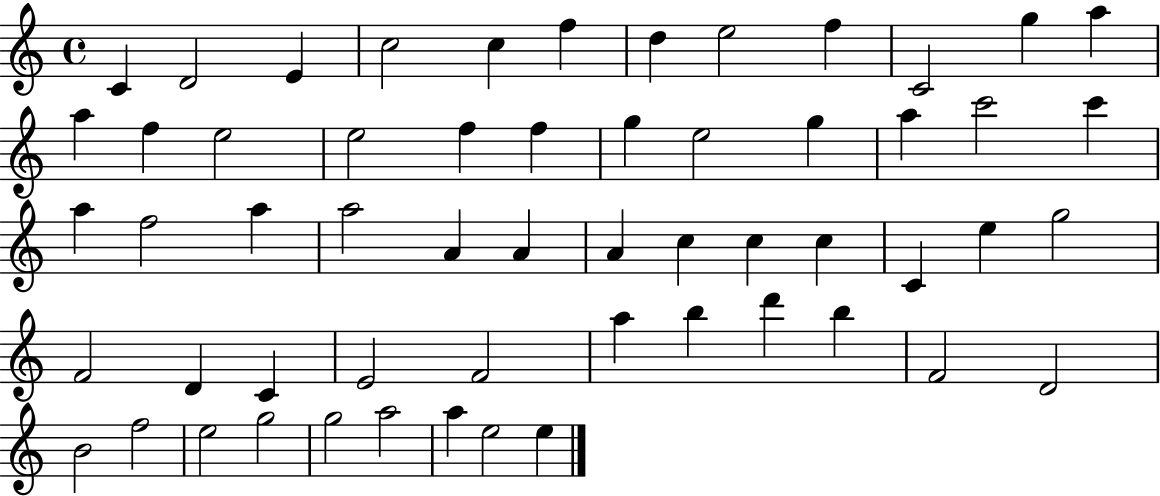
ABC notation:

X:1
T:
M:C
L:1/8
K:C
C2 D4 E2 | c4 c2 f2 | d2 e4 f2 | C4 g2 a2 |
a2 f2 e4 | e4 f2 f2 | g2 e4 g2 | a2 c'4 c'2 |
a2 f4 a2 | a4 A2 A2 | A2 c2 c2 c2 | C2 e2 g4 |
F4 D2 C2 | E4 F4 | a2 b2 d'2 b2 | F4 D4 |
B4 f4 | e4 g4 | g4 a4 | a2 e4 e2 |]